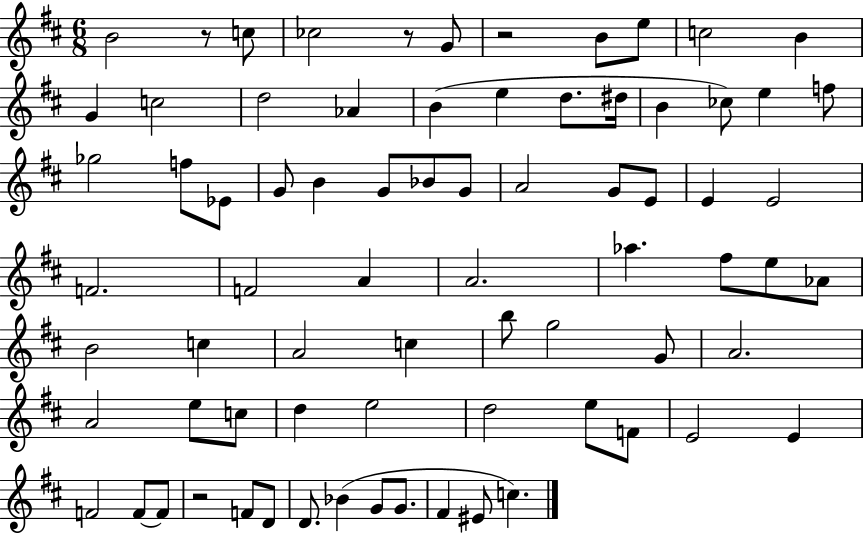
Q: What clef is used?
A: treble